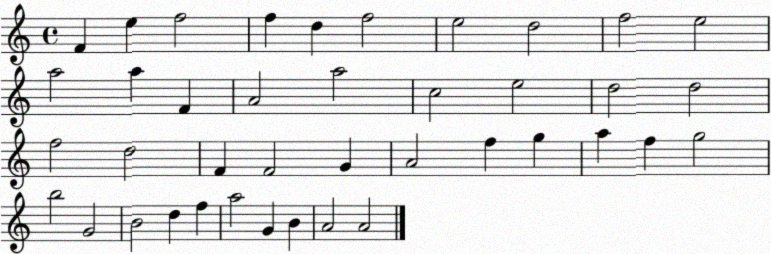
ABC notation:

X:1
T:
M:C
L:1/8
K:C
F2 e2 f4 | f2 d2 f4 | e4 d4 | f4 e4 |
a4 a2 F2 | A4 a4 | c4 e4 | d4 d4 |
f4 d4 | F2 F4 G2 | A4 f2 g2 | a2 f2 g4 |
b4 G4 | B4 d2 f2 | a4 G2 B2 | A4 A4 |]